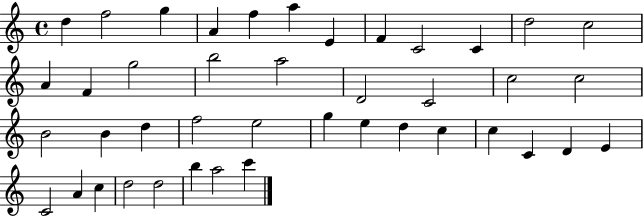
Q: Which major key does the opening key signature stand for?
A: C major